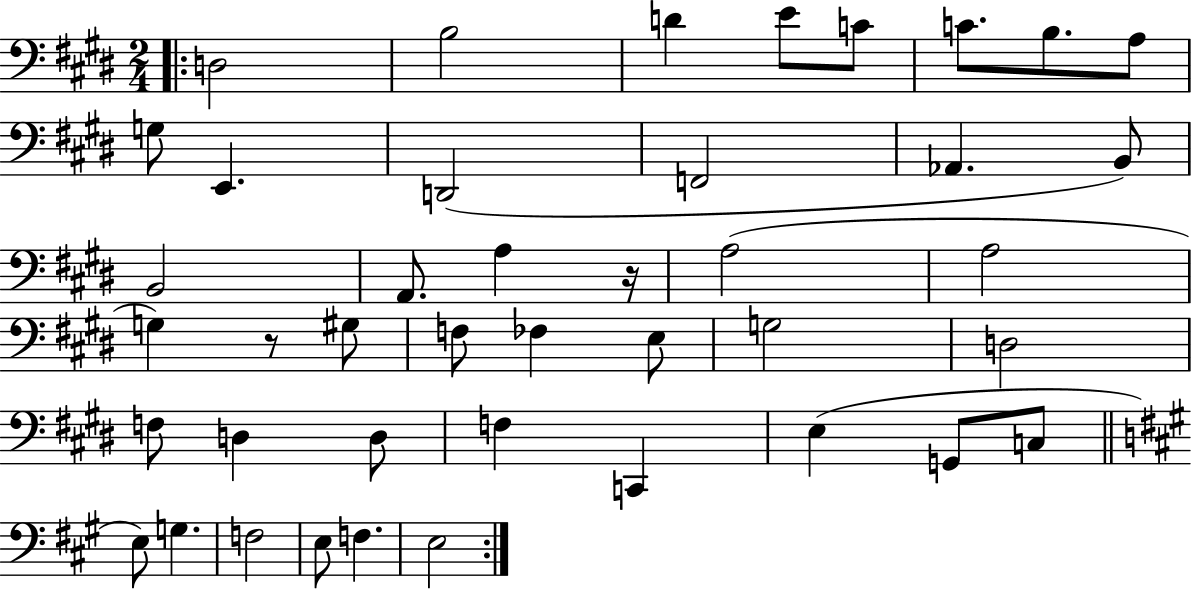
D3/h B3/h D4/q E4/e C4/e C4/e. B3/e. A3/e G3/e E2/q. D2/h F2/h Ab2/q. B2/e B2/h A2/e. A3/q R/s A3/h A3/h G3/q R/e G#3/e F3/e Fb3/q E3/e G3/h D3/h F3/e D3/q D3/e F3/q C2/q E3/q G2/e C3/e E3/e G3/q. F3/h E3/e F3/q. E3/h